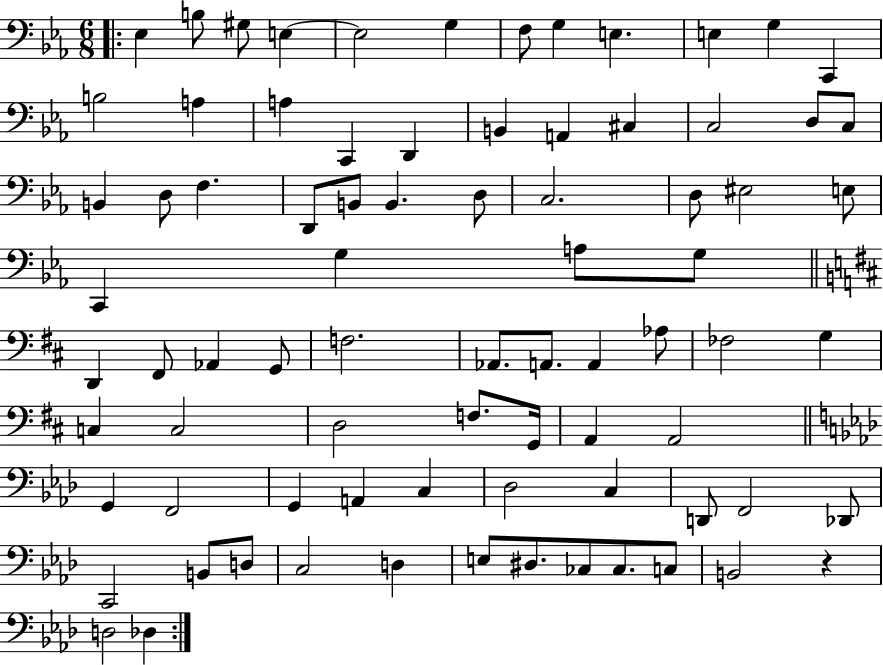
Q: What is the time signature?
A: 6/8